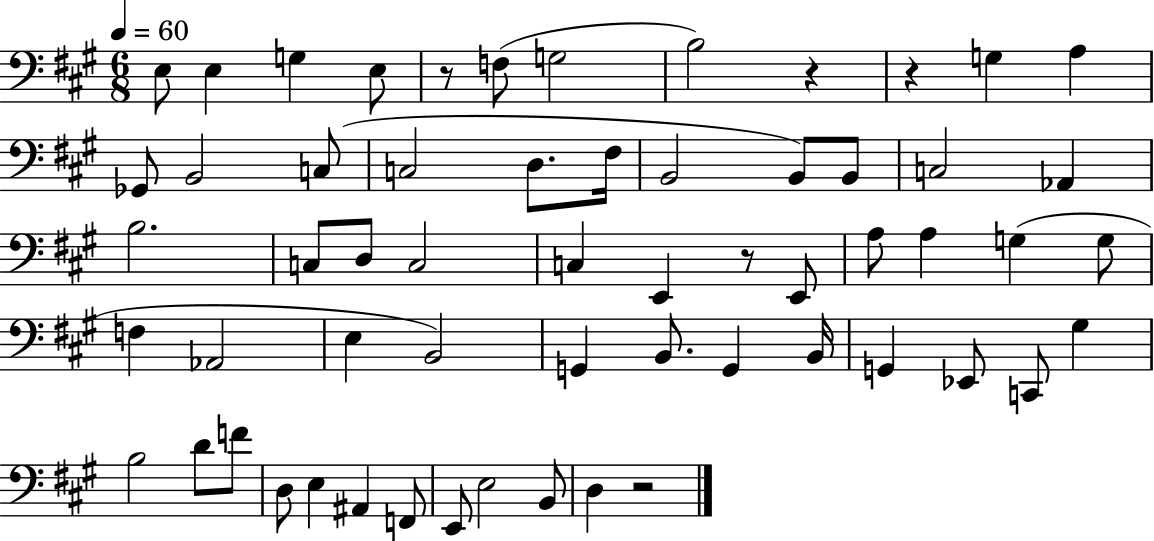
{
  \clef bass
  \numericTimeSignature
  \time 6/8
  \key a \major
  \tempo 4 = 60
  e8 e4 g4 e8 | r8 f8( g2 | b2) r4 | r4 g4 a4 | \break ges,8 b,2 c8( | c2 d8. fis16 | b,2 b,8) b,8 | c2 aes,4 | \break b2. | c8 d8 c2 | c4 e,4 r8 e,8 | a8 a4 g4( g8 | \break f4 aes,2 | e4 b,2) | g,4 b,8. g,4 b,16 | g,4 ees,8 c,8 gis4 | \break b2 d'8 f'8 | d8 e4 ais,4 f,8 | e,8 e2 b,8 | d4 r2 | \break \bar "|."
}